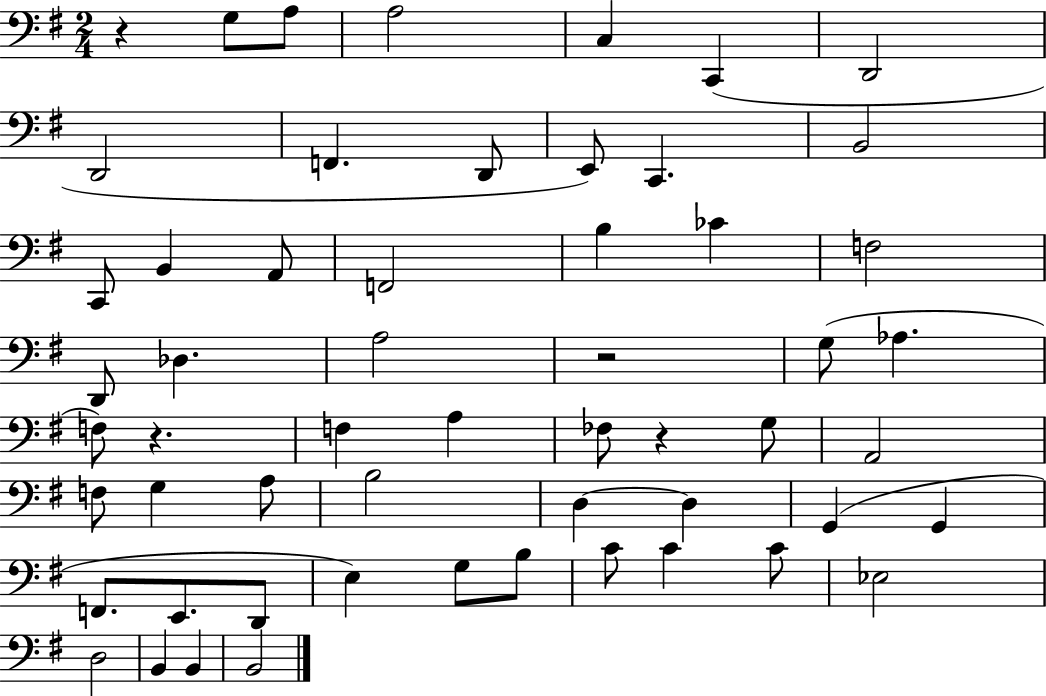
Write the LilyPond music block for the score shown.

{
  \clef bass
  \numericTimeSignature
  \time 2/4
  \key g \major
  r4 g8 a8 | a2 | c4 c,4( | d,2 | \break d,2 | f,4. d,8 | e,8) c,4. | b,2 | \break c,8 b,4 a,8 | f,2 | b4 ces'4 | f2 | \break d,8 des4. | a2 | r2 | g8( aes4. | \break f8) r4. | f4 a4 | fes8 r4 g8 | a,2 | \break f8 g4 a8 | b2 | d4~ d4 | g,4( g,4 | \break f,8. e,8. d,8 | e4) g8 b8 | c'8 c'4 c'8 | ees2 | \break d2 | b,4 b,4 | b,2 | \bar "|."
}